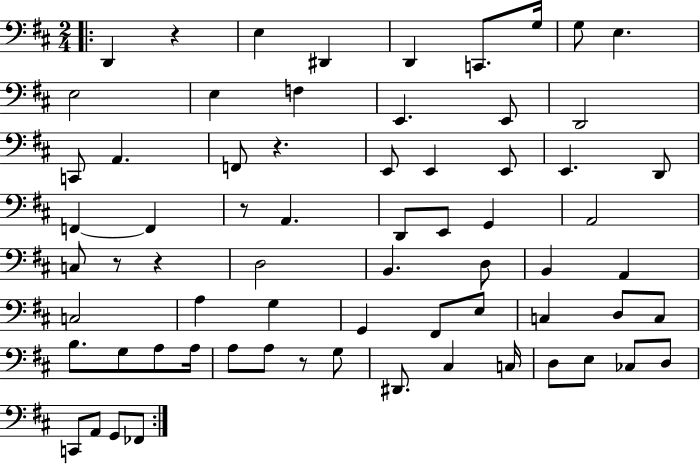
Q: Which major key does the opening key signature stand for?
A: D major